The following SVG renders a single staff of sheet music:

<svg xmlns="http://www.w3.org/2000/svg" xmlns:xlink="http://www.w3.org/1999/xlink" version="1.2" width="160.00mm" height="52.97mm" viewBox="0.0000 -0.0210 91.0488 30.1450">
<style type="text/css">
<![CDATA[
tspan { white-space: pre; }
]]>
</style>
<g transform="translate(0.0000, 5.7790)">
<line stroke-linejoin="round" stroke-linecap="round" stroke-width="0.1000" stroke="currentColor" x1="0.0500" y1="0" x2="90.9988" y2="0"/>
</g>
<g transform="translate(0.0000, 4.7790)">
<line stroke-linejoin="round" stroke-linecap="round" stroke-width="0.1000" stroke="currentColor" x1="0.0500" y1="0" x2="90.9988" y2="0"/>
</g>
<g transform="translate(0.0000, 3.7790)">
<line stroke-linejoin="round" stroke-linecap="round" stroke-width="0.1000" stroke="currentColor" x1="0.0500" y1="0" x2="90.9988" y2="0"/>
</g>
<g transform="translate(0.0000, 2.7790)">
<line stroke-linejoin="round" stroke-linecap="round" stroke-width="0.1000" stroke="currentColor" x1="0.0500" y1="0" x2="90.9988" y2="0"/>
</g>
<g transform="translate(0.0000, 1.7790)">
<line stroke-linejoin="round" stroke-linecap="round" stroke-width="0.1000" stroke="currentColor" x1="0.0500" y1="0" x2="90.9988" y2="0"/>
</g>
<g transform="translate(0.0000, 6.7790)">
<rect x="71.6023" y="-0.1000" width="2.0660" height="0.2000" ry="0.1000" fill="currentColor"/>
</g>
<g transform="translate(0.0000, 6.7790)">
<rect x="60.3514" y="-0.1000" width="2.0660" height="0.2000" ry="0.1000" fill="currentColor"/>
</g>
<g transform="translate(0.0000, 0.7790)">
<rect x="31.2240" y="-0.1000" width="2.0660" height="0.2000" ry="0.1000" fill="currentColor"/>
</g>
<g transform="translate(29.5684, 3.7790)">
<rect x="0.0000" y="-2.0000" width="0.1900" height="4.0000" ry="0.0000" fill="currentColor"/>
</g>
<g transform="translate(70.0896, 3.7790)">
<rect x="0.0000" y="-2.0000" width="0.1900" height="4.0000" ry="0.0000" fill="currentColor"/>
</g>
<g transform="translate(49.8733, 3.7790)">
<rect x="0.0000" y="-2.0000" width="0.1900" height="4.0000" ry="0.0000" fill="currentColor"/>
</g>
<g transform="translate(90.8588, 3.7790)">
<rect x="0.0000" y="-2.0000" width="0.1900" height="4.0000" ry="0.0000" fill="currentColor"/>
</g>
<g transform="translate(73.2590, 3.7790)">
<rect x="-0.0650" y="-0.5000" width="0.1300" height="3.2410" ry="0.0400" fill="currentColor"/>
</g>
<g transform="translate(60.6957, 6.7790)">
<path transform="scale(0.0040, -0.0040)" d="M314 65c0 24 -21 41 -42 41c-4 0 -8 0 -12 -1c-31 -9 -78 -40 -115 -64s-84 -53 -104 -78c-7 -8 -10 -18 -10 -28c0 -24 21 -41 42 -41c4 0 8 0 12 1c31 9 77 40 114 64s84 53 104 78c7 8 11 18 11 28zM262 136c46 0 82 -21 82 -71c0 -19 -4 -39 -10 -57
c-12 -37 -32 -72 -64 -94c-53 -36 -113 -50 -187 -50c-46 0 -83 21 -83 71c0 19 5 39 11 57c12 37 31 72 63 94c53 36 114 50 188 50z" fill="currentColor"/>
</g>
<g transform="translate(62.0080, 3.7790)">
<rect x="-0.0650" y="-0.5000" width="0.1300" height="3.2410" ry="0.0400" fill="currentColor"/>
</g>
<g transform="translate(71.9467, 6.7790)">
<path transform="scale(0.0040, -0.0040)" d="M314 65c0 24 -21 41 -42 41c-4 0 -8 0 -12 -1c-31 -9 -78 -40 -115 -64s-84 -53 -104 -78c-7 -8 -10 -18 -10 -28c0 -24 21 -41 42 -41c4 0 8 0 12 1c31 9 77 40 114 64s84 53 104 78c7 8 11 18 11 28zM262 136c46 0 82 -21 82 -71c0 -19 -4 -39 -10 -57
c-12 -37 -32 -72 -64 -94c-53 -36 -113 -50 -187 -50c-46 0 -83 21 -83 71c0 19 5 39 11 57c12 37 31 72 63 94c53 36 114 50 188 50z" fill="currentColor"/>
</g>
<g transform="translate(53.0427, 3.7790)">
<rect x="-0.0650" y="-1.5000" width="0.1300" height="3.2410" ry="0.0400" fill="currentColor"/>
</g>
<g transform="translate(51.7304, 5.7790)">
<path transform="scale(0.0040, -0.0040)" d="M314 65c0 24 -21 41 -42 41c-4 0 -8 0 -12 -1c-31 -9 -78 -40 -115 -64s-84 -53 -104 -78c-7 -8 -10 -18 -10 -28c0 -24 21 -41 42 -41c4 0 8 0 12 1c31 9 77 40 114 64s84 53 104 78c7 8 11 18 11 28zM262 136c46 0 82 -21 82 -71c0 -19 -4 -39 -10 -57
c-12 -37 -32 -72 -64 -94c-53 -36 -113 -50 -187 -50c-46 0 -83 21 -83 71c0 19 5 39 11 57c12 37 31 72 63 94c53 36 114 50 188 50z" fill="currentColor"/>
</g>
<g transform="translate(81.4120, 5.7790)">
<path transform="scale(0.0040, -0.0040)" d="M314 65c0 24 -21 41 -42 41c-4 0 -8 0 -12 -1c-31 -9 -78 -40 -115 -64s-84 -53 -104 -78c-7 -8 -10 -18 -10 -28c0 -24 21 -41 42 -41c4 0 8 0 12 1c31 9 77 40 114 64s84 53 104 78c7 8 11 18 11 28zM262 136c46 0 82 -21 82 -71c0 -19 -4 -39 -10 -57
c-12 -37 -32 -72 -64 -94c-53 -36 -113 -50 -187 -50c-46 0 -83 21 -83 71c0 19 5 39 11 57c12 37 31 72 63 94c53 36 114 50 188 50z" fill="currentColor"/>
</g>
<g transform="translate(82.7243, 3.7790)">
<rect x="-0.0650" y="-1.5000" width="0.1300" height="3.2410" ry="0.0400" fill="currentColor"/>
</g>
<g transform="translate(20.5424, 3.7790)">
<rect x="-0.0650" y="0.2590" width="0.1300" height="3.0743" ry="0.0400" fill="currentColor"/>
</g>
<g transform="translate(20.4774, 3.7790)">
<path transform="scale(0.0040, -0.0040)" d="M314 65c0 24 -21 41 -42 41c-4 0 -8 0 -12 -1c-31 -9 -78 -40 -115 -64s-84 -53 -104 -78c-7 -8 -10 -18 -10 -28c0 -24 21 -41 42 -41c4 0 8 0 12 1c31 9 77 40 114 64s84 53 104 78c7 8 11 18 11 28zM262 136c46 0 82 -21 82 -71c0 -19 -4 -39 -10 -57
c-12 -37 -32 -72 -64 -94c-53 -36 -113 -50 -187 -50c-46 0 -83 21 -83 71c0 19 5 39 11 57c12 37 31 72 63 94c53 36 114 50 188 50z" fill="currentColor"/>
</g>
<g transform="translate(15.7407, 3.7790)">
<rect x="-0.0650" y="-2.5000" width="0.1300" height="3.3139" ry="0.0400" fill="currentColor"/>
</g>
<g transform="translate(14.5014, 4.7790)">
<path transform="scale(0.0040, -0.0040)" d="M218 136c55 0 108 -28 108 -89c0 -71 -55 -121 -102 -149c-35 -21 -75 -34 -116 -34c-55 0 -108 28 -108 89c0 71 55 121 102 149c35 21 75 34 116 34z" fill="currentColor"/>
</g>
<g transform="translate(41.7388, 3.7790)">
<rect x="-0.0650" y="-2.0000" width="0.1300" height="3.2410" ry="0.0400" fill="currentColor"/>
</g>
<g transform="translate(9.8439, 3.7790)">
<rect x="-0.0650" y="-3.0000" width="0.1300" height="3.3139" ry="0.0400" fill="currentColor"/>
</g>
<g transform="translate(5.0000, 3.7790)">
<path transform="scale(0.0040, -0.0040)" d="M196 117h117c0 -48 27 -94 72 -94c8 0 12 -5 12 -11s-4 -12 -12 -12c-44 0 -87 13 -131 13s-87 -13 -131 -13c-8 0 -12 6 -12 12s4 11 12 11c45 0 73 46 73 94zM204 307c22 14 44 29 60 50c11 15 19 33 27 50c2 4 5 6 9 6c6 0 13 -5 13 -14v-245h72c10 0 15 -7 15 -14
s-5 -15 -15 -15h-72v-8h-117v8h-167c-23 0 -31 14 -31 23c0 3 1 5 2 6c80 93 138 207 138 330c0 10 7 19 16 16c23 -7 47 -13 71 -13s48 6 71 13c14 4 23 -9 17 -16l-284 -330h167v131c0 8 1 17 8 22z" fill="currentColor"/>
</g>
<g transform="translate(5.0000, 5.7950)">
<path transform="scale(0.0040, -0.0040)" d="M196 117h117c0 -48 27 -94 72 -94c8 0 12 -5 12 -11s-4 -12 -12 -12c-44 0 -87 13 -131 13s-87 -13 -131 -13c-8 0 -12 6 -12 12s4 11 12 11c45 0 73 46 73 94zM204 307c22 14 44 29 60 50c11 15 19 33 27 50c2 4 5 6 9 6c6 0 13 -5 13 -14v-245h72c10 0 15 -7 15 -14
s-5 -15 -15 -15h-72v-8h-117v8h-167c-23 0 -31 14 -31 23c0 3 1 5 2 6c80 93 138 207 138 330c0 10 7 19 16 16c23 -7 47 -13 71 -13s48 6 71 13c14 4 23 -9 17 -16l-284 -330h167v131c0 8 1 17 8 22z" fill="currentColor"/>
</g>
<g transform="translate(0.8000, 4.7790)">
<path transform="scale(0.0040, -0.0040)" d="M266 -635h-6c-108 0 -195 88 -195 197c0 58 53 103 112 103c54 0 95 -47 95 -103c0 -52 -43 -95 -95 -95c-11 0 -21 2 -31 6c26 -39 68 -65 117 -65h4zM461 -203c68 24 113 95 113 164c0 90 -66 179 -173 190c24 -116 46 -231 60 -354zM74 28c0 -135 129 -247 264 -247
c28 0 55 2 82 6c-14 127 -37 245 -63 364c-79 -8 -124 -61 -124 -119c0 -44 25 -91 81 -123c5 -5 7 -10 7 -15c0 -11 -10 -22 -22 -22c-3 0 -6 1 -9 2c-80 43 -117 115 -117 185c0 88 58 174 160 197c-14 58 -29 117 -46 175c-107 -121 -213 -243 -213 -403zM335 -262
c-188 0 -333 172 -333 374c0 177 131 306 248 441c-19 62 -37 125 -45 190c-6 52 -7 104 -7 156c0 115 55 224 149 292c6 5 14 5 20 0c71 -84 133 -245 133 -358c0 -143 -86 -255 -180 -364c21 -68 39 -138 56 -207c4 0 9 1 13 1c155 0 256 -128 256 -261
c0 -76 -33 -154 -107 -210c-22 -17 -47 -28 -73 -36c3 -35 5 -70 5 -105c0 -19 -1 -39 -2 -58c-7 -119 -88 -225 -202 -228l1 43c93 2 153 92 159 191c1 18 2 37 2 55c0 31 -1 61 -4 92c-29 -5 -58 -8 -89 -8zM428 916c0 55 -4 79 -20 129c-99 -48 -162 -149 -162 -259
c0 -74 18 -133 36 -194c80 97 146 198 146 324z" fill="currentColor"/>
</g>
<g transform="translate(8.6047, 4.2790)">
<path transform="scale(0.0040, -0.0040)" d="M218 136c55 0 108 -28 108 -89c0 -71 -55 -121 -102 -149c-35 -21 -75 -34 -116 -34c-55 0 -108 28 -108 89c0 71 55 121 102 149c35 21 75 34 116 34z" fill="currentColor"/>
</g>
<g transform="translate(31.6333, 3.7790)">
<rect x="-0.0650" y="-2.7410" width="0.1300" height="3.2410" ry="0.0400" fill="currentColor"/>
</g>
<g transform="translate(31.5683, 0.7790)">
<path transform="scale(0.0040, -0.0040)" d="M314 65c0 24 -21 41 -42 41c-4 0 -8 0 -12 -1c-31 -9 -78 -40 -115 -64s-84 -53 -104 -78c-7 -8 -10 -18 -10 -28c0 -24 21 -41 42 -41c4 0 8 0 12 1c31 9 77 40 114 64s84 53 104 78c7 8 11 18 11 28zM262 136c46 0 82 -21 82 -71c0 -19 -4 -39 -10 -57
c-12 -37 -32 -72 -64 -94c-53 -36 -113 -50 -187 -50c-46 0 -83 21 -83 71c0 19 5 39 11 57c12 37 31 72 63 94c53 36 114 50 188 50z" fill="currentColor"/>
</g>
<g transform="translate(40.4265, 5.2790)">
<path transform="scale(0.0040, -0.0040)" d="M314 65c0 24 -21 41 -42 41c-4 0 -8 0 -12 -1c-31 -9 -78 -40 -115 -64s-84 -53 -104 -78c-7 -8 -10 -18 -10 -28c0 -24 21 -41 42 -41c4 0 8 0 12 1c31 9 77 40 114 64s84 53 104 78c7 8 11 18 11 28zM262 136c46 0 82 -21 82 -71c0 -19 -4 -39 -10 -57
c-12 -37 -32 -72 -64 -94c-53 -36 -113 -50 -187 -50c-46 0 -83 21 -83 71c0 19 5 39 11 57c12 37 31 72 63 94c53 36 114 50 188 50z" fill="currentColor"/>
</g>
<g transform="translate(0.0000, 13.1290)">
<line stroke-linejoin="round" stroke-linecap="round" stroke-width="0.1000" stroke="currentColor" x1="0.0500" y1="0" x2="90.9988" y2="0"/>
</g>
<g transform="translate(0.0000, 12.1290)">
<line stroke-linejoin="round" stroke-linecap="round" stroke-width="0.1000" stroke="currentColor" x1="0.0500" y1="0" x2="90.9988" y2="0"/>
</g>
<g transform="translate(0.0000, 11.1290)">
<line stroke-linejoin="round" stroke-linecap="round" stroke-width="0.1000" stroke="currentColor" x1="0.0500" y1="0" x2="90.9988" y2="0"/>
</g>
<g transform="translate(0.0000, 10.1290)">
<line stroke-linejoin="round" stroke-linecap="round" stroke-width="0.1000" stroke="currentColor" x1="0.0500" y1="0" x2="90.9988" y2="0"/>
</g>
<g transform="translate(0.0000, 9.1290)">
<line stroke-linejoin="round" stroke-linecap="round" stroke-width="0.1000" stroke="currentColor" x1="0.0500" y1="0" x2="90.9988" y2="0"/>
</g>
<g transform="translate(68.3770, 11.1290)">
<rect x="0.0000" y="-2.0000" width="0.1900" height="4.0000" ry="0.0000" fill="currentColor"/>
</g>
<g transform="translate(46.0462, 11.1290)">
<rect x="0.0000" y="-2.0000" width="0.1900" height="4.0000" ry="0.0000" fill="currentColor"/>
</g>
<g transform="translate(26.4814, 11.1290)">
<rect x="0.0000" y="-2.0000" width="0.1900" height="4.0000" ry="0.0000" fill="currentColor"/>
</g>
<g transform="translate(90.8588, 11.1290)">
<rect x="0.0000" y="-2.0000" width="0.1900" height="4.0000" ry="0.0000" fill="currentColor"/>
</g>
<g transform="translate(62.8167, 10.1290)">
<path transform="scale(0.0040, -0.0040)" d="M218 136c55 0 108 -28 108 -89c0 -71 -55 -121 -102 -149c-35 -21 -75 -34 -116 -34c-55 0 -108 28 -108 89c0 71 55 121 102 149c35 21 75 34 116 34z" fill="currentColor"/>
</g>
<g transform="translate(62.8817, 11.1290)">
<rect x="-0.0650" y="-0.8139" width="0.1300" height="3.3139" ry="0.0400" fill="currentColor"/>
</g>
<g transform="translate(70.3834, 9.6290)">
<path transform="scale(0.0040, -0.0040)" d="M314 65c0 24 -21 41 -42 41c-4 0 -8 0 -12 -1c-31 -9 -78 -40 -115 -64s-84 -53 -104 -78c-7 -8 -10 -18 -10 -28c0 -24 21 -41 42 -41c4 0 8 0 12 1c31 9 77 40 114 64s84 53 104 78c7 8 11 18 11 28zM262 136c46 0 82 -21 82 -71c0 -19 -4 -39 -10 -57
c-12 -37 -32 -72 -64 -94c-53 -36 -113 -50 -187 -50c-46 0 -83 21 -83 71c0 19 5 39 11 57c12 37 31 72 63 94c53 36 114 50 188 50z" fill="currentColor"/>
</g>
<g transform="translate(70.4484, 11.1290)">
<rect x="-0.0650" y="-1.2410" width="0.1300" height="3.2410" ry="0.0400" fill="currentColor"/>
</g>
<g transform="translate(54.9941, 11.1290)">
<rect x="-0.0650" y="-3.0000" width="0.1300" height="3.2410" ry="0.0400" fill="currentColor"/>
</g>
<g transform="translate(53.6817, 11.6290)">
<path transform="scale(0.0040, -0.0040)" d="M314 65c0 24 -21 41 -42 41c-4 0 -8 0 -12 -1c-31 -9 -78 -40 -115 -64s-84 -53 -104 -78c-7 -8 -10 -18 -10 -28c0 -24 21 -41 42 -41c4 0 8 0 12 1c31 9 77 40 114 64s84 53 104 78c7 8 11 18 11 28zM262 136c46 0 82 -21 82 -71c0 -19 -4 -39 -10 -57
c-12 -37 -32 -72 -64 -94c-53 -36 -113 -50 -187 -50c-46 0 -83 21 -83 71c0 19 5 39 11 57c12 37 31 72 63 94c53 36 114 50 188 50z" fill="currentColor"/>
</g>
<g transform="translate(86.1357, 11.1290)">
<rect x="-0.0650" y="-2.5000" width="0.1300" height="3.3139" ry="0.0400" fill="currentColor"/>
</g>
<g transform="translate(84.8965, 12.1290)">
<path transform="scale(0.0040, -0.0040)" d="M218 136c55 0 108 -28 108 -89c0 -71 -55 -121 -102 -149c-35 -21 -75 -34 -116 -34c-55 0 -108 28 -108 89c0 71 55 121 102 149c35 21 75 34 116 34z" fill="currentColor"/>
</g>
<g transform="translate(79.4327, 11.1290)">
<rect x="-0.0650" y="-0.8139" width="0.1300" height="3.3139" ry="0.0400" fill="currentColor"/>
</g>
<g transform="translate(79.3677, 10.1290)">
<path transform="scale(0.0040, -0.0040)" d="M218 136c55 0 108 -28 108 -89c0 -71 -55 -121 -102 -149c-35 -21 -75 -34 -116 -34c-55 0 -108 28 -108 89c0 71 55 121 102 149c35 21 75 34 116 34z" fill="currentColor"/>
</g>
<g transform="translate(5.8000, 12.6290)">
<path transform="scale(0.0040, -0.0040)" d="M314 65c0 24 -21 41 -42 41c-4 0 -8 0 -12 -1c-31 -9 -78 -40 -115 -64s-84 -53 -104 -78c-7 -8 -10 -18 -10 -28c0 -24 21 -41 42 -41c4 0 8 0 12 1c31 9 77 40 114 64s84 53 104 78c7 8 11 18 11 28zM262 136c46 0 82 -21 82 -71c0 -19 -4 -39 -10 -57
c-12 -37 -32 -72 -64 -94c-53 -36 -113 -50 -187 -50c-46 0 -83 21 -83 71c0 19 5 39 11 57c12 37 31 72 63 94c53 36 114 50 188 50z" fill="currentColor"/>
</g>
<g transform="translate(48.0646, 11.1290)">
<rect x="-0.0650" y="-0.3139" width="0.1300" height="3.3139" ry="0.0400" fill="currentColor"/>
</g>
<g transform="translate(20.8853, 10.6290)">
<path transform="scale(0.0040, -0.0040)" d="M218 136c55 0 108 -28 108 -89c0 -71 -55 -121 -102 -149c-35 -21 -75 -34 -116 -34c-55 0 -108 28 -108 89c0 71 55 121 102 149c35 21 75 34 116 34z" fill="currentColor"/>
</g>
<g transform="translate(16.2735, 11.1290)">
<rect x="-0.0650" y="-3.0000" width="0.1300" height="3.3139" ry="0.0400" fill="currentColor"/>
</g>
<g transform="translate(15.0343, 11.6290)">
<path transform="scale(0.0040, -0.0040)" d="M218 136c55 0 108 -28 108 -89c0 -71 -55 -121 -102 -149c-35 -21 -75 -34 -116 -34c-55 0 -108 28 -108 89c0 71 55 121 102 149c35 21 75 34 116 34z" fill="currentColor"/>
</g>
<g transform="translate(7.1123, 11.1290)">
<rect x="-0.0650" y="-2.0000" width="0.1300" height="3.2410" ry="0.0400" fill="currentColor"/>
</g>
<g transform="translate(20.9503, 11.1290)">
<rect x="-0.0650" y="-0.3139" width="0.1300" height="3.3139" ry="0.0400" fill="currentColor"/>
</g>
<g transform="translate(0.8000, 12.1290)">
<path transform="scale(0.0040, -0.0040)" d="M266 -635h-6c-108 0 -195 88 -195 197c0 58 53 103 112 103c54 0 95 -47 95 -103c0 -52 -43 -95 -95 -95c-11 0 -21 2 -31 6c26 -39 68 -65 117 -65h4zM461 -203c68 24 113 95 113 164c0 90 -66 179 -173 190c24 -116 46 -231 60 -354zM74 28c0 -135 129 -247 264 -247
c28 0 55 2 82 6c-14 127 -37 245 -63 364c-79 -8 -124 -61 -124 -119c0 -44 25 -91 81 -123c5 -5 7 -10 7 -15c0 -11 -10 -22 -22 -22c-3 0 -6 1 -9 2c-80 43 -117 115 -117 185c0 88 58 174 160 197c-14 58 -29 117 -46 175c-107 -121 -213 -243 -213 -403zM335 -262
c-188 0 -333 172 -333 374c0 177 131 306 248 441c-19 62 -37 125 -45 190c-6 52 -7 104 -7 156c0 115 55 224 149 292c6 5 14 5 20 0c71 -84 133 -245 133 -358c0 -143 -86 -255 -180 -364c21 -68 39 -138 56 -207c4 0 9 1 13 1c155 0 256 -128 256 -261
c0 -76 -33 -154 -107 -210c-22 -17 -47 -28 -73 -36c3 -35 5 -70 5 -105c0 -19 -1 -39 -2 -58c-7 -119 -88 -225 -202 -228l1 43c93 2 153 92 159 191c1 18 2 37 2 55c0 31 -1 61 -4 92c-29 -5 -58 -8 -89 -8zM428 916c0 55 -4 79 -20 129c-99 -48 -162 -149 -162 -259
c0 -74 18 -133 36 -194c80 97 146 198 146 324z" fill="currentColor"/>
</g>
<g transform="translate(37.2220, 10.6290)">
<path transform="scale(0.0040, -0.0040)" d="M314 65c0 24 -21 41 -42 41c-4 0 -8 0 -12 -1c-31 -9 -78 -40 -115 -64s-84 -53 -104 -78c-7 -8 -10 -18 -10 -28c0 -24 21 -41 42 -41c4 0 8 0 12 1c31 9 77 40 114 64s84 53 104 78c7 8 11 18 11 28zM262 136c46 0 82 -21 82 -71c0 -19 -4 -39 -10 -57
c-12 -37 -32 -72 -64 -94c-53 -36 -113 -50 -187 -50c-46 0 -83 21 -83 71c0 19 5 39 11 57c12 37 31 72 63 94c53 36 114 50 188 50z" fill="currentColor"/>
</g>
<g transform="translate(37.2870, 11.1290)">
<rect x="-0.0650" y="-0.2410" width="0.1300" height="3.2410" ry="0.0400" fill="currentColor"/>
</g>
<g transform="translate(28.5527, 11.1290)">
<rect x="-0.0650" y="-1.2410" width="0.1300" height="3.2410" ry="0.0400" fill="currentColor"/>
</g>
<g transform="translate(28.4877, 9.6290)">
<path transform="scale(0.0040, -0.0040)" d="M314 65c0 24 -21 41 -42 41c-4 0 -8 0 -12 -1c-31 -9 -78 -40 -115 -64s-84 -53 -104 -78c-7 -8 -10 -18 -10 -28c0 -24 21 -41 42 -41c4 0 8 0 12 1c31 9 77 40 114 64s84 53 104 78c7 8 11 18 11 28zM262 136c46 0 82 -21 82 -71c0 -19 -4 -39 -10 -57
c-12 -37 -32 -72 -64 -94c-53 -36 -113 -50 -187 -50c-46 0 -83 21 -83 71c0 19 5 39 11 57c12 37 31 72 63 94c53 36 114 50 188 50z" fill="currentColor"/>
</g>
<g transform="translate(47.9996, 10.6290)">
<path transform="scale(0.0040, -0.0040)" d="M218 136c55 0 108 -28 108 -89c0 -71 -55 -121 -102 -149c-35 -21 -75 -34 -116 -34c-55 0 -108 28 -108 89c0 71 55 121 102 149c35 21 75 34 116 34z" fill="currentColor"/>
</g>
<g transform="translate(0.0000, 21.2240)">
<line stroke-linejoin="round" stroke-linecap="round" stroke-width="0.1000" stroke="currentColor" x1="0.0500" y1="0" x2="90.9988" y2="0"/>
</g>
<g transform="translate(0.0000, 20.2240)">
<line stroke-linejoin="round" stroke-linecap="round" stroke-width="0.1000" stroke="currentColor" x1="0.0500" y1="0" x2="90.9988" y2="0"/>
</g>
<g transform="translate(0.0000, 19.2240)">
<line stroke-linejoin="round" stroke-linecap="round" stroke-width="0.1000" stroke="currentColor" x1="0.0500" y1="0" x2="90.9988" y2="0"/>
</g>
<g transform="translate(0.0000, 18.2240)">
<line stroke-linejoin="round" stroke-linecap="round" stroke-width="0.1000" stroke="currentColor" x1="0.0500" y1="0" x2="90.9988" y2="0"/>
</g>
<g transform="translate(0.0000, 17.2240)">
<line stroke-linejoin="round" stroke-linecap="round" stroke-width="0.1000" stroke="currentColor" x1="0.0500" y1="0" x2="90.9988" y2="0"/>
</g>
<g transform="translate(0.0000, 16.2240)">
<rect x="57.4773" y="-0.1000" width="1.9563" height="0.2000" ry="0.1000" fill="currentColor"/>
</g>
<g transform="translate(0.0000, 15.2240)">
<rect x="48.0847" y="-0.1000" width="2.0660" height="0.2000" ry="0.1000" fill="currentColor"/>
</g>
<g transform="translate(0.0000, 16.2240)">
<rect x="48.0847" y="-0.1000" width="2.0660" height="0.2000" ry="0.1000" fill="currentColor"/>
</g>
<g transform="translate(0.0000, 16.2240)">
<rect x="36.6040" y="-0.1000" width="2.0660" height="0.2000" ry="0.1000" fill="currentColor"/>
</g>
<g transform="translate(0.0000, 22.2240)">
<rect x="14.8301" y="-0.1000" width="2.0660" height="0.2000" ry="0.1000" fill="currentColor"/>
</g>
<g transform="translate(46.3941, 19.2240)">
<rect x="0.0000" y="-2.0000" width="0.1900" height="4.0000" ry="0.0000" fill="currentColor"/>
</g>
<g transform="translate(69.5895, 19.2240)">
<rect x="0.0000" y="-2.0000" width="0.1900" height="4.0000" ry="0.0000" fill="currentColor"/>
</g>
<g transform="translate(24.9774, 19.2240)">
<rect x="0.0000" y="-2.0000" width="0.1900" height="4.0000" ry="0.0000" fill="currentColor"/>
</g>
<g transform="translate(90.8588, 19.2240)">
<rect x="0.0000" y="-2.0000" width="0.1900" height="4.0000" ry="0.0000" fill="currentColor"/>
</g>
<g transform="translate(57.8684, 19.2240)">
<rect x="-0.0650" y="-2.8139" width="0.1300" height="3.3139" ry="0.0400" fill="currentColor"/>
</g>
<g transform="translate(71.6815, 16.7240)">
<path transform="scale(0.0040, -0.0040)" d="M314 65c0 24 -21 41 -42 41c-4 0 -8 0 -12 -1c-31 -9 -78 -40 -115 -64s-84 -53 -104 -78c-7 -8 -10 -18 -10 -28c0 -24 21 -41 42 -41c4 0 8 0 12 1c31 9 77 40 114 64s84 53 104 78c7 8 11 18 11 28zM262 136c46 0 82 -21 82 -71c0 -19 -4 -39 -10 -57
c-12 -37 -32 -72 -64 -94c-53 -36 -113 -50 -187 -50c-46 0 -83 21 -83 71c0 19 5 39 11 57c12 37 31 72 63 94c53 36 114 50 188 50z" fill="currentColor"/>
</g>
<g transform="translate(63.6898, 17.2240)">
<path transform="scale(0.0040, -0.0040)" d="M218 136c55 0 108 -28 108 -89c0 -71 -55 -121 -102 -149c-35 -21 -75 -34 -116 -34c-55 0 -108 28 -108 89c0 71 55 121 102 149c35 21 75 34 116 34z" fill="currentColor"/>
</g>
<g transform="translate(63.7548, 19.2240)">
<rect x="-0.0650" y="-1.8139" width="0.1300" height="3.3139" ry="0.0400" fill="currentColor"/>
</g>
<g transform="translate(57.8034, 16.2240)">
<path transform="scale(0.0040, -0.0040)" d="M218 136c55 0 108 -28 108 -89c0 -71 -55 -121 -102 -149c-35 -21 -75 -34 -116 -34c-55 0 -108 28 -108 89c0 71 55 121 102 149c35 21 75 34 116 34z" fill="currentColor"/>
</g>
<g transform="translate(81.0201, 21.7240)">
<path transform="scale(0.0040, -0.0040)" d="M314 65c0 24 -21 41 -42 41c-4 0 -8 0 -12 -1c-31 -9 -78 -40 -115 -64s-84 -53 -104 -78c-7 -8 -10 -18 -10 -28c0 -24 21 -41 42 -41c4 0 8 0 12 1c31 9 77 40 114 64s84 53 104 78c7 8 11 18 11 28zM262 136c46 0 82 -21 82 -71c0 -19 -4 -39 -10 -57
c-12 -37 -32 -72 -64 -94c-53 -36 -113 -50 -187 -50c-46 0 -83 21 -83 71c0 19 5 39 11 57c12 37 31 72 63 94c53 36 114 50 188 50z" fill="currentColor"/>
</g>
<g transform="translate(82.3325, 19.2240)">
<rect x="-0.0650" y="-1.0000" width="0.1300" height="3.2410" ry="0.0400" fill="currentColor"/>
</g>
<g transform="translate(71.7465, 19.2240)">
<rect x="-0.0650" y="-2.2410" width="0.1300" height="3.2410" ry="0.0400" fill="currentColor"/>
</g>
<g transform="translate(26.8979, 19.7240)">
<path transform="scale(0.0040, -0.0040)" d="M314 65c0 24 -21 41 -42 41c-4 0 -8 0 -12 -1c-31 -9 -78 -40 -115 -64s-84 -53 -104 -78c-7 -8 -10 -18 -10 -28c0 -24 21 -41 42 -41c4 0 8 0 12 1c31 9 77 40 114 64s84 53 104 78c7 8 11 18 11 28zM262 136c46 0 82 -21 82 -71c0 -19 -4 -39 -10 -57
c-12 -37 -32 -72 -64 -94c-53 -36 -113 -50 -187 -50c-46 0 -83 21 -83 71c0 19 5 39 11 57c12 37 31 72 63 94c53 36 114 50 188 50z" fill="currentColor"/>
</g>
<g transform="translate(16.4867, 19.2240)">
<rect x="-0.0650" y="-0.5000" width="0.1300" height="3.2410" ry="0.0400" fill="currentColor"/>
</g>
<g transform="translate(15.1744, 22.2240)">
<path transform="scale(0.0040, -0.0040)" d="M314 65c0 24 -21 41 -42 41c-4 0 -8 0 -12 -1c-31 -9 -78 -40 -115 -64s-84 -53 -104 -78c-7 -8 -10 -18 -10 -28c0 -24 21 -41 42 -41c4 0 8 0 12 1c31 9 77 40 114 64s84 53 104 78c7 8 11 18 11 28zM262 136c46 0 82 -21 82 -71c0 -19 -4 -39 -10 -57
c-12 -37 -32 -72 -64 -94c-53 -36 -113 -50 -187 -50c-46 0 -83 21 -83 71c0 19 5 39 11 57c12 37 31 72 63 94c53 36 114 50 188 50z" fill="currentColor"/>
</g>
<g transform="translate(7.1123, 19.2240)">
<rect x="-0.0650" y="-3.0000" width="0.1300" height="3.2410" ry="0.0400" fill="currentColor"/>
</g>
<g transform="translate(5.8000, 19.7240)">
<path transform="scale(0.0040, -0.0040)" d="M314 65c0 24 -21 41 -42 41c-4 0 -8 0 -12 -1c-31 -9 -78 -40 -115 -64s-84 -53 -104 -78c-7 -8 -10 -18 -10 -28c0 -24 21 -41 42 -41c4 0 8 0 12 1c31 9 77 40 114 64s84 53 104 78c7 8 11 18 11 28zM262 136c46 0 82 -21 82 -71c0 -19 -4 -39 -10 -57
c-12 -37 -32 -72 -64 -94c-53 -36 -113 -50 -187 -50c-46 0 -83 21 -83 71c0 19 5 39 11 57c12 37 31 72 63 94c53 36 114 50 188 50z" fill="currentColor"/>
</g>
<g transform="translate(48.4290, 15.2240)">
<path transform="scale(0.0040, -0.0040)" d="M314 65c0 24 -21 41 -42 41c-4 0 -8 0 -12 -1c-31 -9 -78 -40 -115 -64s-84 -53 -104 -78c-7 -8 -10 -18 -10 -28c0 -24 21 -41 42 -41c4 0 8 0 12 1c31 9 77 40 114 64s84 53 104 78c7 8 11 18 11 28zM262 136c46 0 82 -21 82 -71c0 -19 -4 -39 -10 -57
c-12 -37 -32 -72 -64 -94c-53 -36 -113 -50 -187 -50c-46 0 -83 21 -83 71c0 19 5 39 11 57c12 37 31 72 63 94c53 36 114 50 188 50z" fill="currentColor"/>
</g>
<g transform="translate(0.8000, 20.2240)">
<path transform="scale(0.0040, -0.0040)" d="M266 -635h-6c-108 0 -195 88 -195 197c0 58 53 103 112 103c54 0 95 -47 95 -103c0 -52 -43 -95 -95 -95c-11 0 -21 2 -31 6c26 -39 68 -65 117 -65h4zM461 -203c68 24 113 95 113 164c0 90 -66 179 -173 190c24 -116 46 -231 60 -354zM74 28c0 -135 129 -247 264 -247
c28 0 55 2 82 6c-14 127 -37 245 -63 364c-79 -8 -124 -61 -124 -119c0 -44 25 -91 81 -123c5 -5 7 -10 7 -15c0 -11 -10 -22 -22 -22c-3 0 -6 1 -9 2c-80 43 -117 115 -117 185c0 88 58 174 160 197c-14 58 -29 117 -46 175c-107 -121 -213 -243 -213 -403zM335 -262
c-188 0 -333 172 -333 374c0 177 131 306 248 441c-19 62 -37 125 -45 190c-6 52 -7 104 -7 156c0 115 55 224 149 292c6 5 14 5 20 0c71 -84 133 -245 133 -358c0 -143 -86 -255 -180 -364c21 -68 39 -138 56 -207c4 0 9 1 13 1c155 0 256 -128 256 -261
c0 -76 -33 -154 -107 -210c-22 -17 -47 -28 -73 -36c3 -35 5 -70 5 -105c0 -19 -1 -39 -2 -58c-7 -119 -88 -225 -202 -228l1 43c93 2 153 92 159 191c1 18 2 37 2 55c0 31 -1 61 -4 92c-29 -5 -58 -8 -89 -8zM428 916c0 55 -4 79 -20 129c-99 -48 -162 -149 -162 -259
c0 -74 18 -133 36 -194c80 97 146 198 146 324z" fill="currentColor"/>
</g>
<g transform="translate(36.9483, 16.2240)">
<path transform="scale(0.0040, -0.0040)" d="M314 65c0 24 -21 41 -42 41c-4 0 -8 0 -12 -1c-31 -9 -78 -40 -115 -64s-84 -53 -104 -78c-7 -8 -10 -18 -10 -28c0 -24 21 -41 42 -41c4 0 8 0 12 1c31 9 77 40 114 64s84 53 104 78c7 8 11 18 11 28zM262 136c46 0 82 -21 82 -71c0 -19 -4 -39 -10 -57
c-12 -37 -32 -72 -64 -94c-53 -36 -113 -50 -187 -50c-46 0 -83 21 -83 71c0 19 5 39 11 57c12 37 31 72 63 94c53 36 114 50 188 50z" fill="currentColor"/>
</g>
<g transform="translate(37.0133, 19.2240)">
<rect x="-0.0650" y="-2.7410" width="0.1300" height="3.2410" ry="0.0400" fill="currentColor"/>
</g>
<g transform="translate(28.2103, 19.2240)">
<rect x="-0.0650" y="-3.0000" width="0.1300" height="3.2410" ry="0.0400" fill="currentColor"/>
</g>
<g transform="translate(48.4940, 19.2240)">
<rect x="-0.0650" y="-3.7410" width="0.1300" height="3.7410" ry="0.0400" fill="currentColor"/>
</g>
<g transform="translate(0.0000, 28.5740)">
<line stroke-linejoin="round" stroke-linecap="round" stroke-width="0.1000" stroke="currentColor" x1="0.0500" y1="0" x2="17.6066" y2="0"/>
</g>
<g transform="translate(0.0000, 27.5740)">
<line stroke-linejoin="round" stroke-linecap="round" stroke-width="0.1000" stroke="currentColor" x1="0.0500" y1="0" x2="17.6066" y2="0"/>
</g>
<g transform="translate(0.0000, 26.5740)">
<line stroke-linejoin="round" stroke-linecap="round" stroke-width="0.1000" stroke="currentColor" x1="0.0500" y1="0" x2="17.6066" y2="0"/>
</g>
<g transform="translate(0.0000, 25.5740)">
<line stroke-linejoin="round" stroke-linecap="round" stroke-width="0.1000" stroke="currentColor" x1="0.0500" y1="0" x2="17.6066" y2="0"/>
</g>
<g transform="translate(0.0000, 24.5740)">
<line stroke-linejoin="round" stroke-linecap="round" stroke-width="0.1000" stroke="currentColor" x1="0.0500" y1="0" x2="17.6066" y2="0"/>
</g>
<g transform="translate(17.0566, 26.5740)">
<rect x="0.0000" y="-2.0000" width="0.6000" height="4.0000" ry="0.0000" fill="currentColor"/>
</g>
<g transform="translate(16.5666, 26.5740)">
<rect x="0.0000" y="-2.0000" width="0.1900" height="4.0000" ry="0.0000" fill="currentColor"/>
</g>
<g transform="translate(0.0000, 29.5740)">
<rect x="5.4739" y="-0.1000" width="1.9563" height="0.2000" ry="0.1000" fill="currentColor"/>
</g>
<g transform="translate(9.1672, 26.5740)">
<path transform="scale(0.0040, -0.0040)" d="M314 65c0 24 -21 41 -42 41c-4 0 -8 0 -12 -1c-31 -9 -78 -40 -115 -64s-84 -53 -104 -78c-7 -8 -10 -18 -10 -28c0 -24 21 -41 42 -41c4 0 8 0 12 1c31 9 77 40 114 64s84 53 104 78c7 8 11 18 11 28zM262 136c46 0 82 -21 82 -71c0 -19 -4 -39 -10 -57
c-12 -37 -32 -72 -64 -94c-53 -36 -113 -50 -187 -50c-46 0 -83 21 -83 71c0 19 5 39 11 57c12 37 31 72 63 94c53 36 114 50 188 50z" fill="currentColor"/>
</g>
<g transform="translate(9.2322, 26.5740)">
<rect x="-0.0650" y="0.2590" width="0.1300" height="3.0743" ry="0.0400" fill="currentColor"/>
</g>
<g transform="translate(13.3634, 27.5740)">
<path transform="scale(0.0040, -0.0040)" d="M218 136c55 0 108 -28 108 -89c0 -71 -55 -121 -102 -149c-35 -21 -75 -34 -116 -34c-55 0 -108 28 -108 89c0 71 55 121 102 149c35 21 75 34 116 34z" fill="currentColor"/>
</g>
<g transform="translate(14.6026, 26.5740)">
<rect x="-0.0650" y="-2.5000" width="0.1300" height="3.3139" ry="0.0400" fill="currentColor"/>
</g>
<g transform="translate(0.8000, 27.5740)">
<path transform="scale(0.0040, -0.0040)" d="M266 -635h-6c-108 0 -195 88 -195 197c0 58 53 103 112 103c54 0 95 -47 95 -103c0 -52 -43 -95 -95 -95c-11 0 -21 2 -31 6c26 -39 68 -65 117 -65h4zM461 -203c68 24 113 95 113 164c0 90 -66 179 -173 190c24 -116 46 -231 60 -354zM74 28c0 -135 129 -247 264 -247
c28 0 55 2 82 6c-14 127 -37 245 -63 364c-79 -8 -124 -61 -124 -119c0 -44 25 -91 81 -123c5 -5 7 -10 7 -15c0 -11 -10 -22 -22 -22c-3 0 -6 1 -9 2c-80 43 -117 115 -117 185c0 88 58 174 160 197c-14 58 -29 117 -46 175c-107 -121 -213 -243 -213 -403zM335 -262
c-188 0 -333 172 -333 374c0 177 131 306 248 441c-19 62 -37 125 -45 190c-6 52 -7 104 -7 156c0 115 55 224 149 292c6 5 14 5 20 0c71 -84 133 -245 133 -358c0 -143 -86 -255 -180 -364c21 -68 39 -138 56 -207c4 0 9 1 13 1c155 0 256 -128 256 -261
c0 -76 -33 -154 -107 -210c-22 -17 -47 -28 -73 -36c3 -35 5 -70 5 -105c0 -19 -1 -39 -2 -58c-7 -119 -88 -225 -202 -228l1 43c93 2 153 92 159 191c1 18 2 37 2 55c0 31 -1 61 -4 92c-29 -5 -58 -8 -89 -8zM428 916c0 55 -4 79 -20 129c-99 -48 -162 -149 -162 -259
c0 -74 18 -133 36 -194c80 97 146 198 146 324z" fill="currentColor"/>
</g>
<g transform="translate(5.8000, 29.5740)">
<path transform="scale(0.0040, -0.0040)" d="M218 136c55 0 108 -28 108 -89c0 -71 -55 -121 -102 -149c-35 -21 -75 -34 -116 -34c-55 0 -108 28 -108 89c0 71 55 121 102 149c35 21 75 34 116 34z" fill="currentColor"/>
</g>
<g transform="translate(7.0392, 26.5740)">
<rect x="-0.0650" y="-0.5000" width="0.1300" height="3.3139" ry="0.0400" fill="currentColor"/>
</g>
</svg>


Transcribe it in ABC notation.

X:1
T:
M:4/4
L:1/8
K:C
A2 G2 B4 | a4 F4 | E4 C4 | C4 E4 |
F4 A2 c2 | e4 c4 | c2 A4 d2 | e4 d2 G2 |
A4 C4 | A4 a4 | c'4 a2 f2 | g4 D4 |
C2 B4 G2 |]